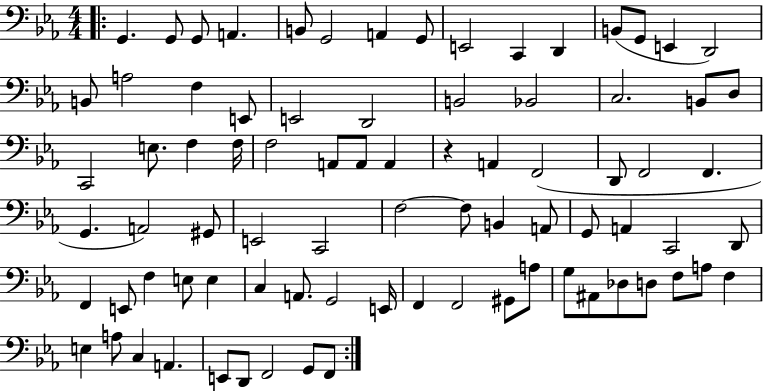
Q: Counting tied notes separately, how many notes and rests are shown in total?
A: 82